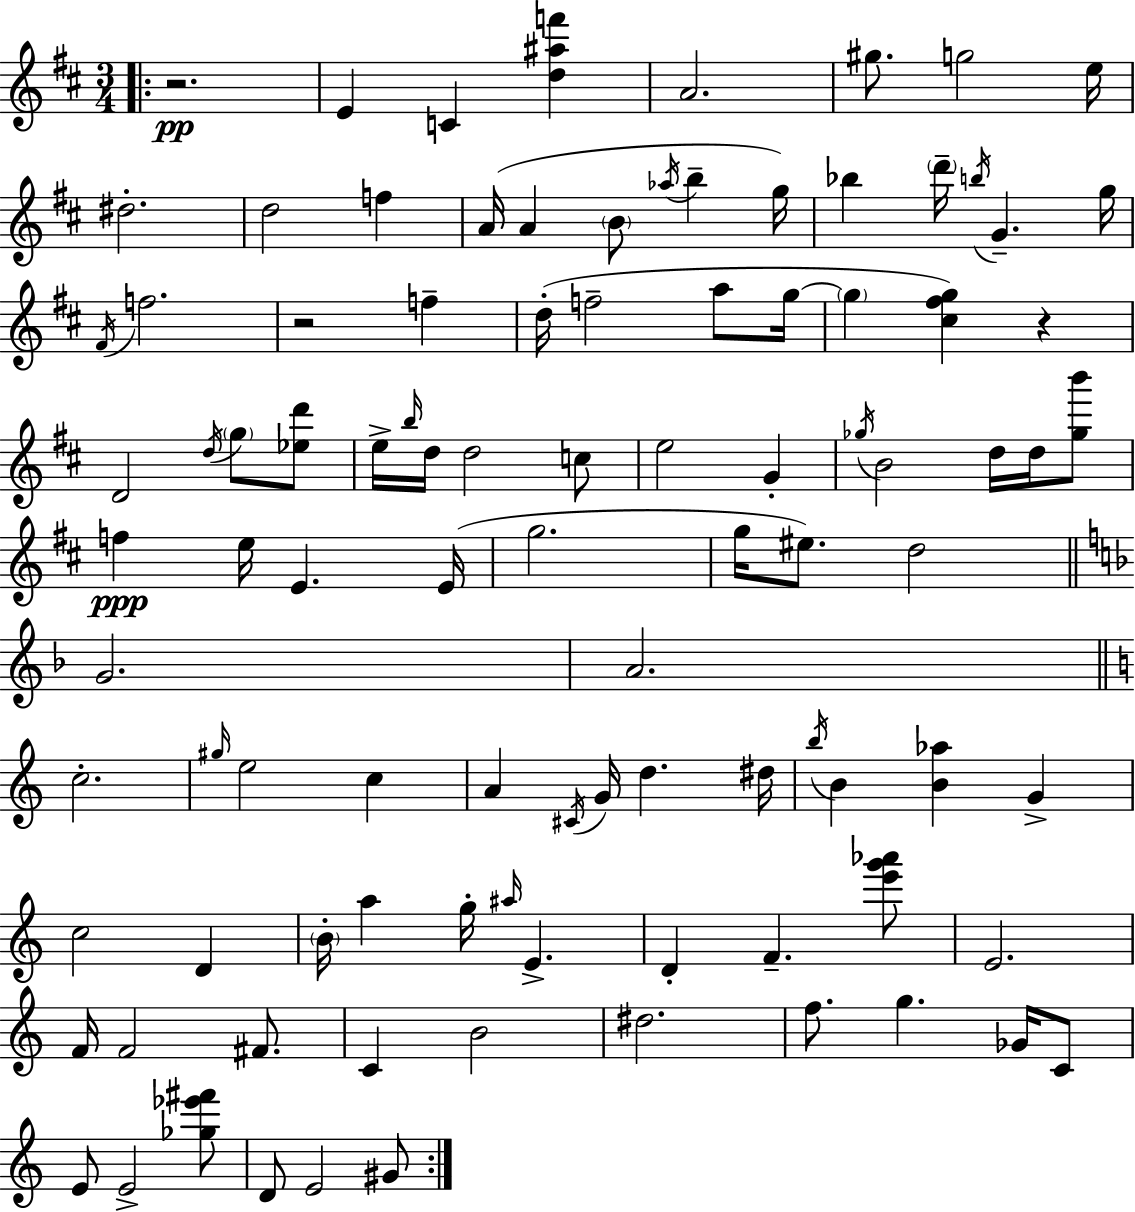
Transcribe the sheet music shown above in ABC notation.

X:1
T:
M:3/4
L:1/8
K:D
|: !pp!z6 | E2 =C2 [d^a=f']2 | A6 | ^g3/2 =g4 e/2 |
.^d6 | d4 =f2 | (A/2 A2 B {/_a/2} !tenuto!b2 g/2) | _b2 !tenuto!d'/2 {/=b/2} !tenuto!G3 g/2 |
{/F/2} =f6 | z4 !tenuto!=f2 | (.d/2 !tenuto!=f4 a g/2- | g2 [cfg]2) z2 |
D4 {/d/2} g [_ed'] | !accent!e/2 {b/2} d/2 d4 =c | e4 .G2 | {/_g/2} B4 d/2 d/2 [_gb'] |
!ppp!=f2 e/2 E3 (E/2 | g6 | g/2 ^e3/2) d4 ||
K:F
G6 | A6 ||
K:Am
.c6 | {^g/2} e4 c2 | A2 {/^C/2} G/2 d3 ^d/2 | {/b/2} B2 [B_a]2 !accent!G2 |
c4 D2 | .B/2 a2 .g/2 {^a/2} !accent!E3 | .D2 !tenuto!F3 [e'g'_a'] | E6 |
F/2 F4 ^F3/2 | C2 B4 | ^d6 | f3/2 g3 _G/2 C |
E !accent!E4 [_g_e'^f'] | D E4 ^G :|